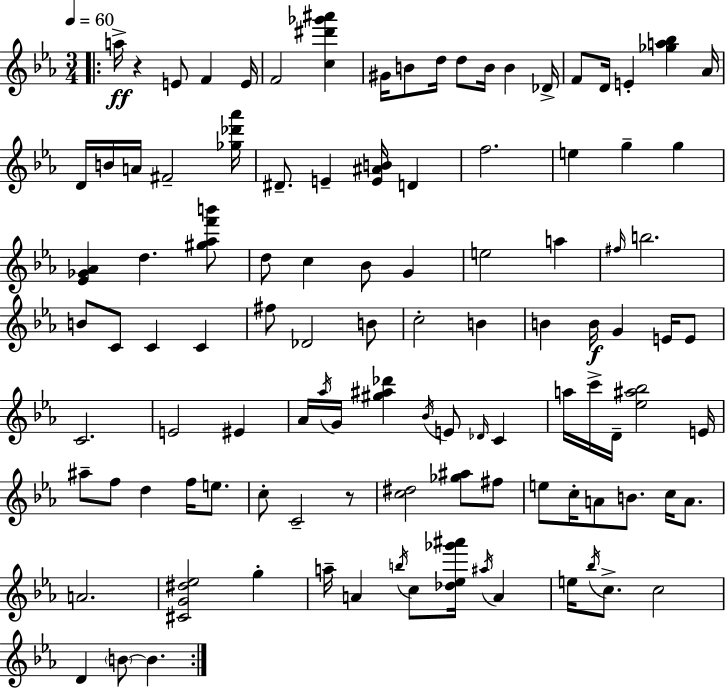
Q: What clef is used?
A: treble